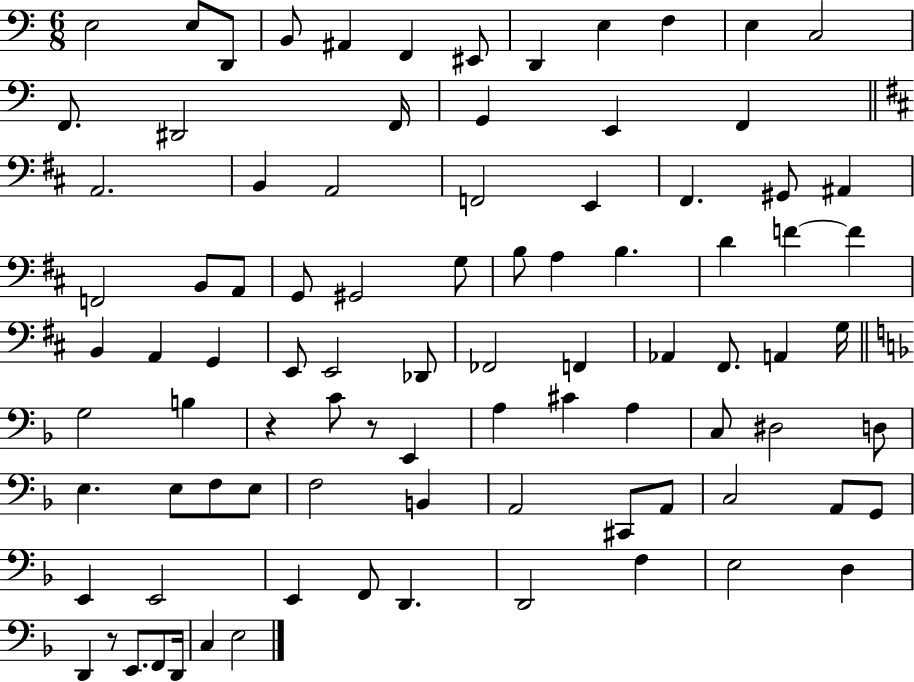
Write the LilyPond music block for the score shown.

{
  \clef bass
  \numericTimeSignature
  \time 6/8
  \key c \major
  e2 e8 d,8 | b,8 ais,4 f,4 eis,8 | d,4 e4 f4 | e4 c2 | \break f,8. dis,2 f,16 | g,4 e,4 f,4 | \bar "||" \break \key b \minor a,2. | b,4 a,2 | f,2 e,4 | fis,4. gis,8 ais,4 | \break f,2 b,8 a,8 | g,8 gis,2 g8 | b8 a4 b4. | d'4 f'4~ f'4 | \break b,4 a,4 g,4 | e,8 e,2 des,8 | fes,2 f,4 | aes,4 fis,8. a,4 g16 | \break \bar "||" \break \key f \major g2 b4 | r4 c'8 r8 e,4 | a4 cis'4 a4 | c8 dis2 d8 | \break e4. e8 f8 e8 | f2 b,4 | a,2 cis,8 a,8 | c2 a,8 g,8 | \break e,4 e,2 | e,4 f,8 d,4. | d,2 f4 | e2 d4 | \break d,4 r8 e,8. f,8 d,16 | c4 e2 | \bar "|."
}